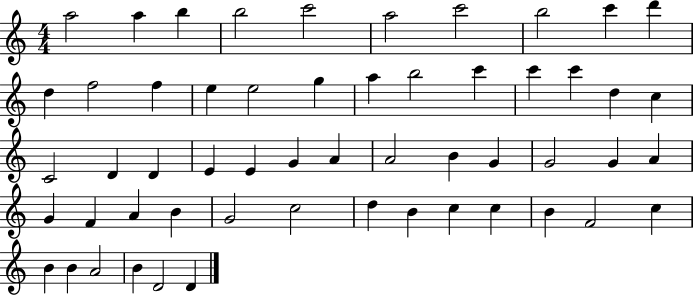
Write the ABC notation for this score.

X:1
T:
M:4/4
L:1/8
K:C
a4 a2 b2 | b4 c'4 | a4 c'4 | b4 c'2 d'2 |
d2 f4 f2 | e2 e4 g2 | a2 b4 c'2 | c'2 c'2 d2 c2 |
C4 D2 D2 | E2 E2 G2 A2 | A4 B2 G2 | G4 G2 A2 |
G2 F2 A2 B2 | G4 c4 | d2 B2 c2 c2 | B2 F4 c2 |
B2 B2 A4 | B2 D4 D2 |]